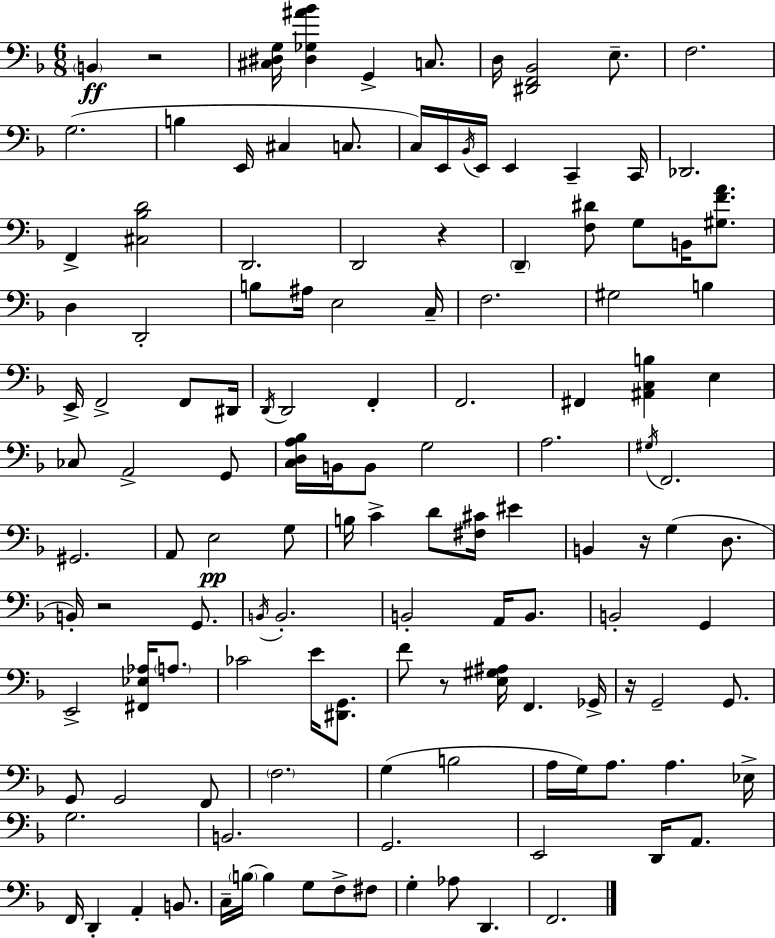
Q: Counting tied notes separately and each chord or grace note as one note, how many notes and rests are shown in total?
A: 131